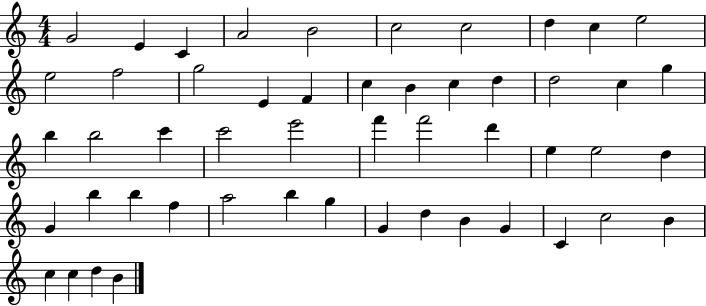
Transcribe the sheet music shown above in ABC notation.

X:1
T:
M:4/4
L:1/8
K:C
G4 E2 C2 | A4 B4 | c4 c4 | d2 c2 e4 |
e4 f4 | g4 E2 F2 | c2 B2 c2 d2 | d4 c2 g2 |
b2 b4 c'2 | c'4 e'4 | f'2 f'4 d'2 | e2 e4 d2 |
G2 b2 b2 f2 | a4 b2 g2 | G2 d2 B2 G2 | C2 c4 B2 |
c2 c2 d2 B2 |]